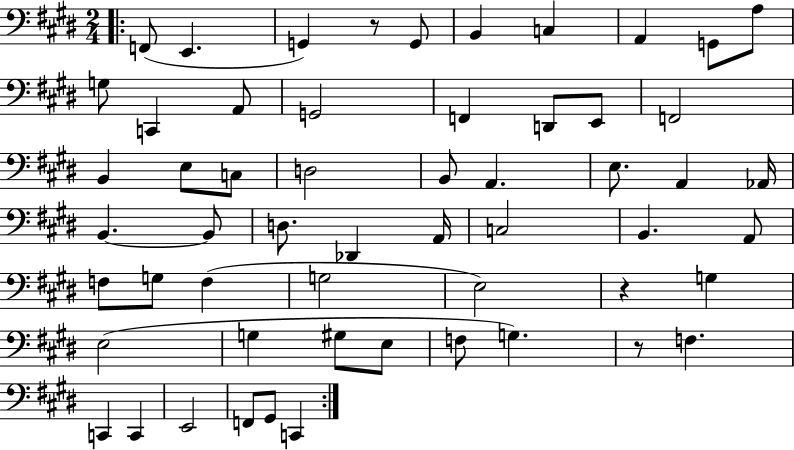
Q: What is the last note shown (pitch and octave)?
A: C2